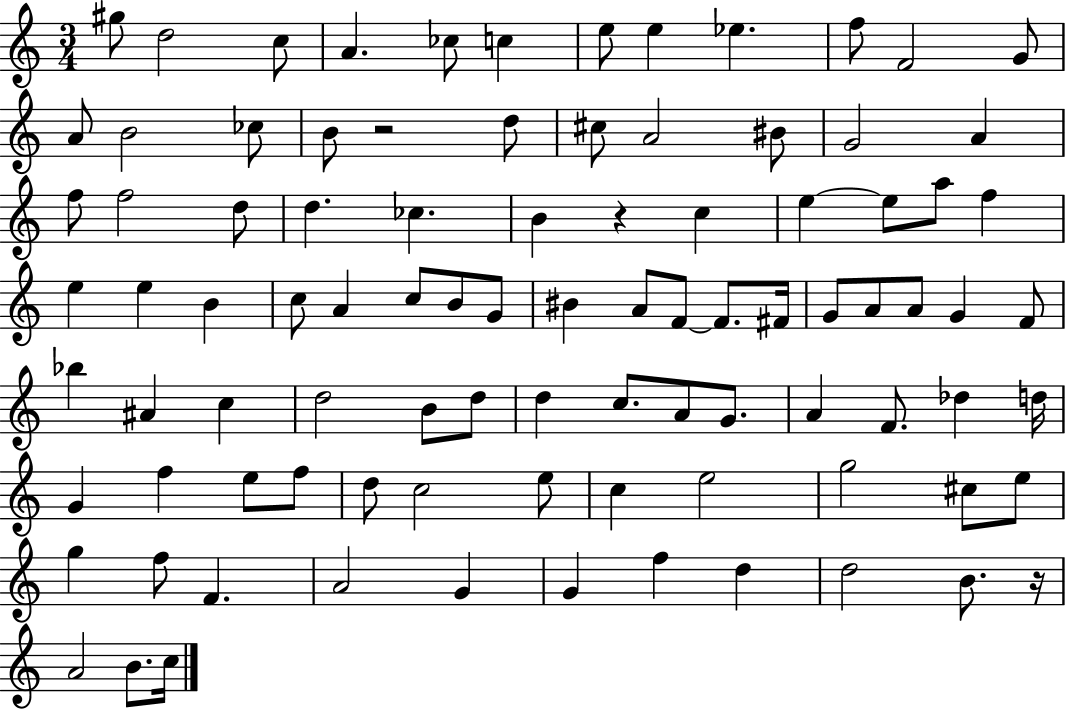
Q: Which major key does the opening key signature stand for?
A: C major